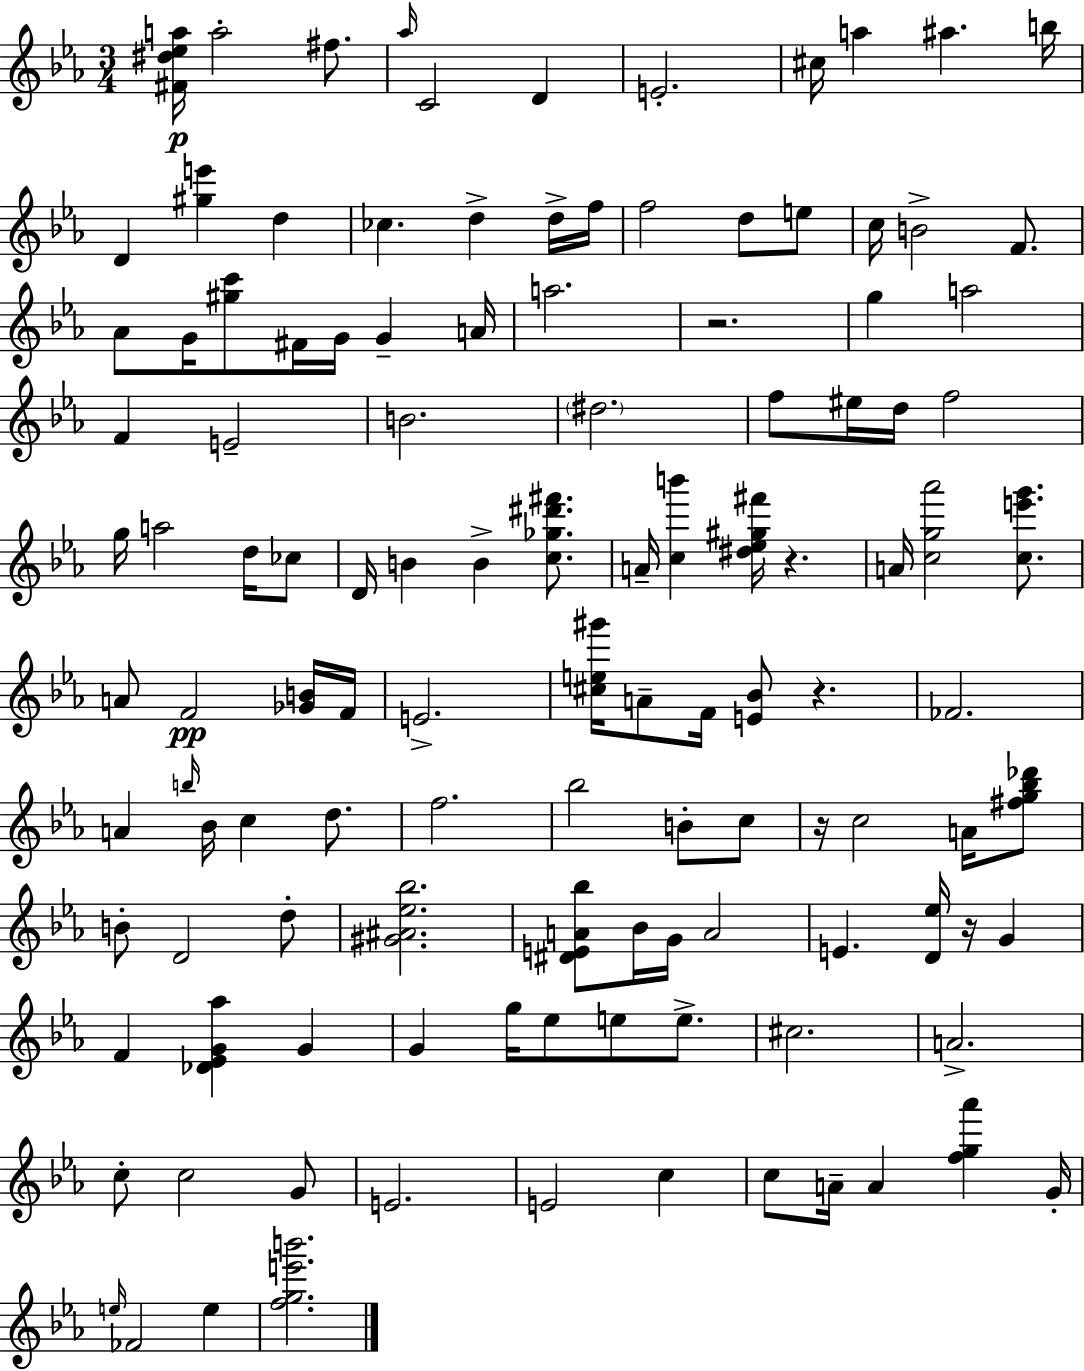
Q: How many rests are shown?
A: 5